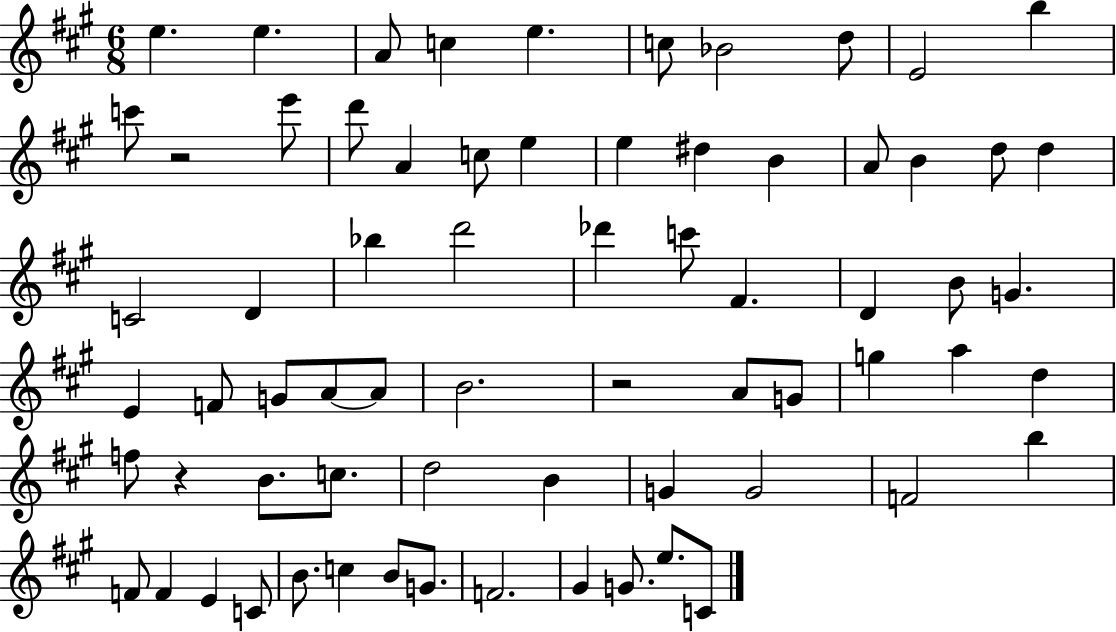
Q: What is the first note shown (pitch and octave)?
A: E5